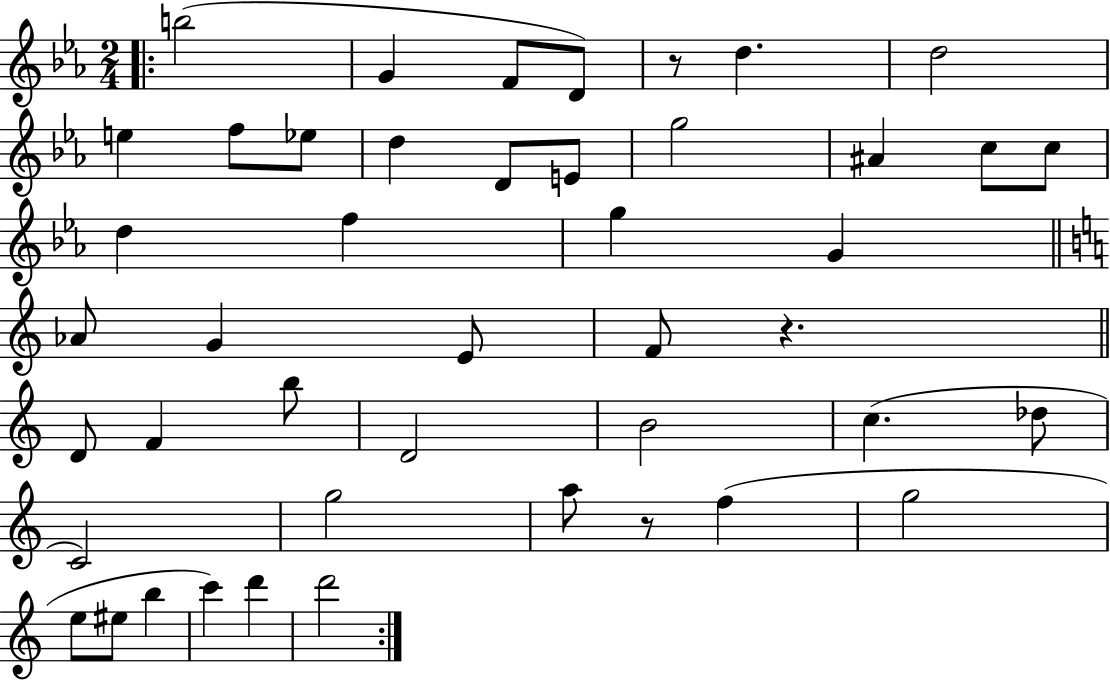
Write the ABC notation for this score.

X:1
T:
M:2/4
L:1/8
K:Eb
|: (=b4 | G2 F D) | z d3 | d4 |
=e2 f _e | d2 D =E | g4 | ^A2 c c |
d2 f2 | g2 G2 ||
K:C
_A G2 E | F z3 ||
K:Am
D F2 b | D4 | B4 | (c3 _d |
C4) | g4 | a z (f2 | g4 |
e ^e b2 | c'2) d'2 | d'4 :|